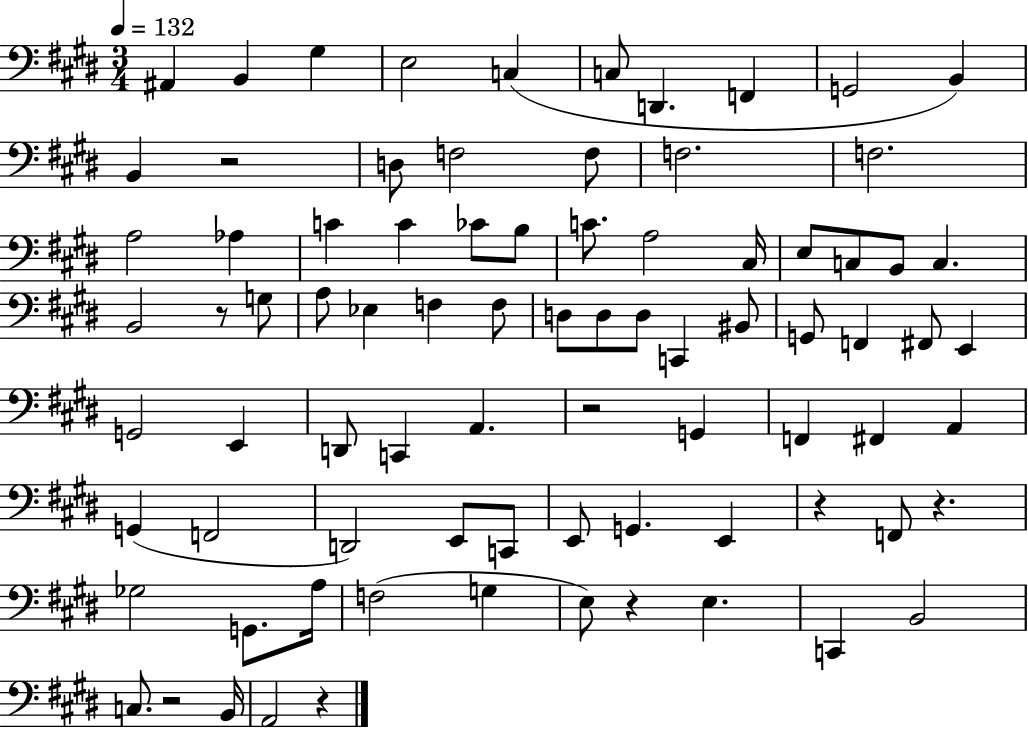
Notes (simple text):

A#2/q B2/q G#3/q E3/h C3/q C3/e D2/q. F2/q G2/h B2/q B2/q R/h D3/e F3/h F3/e F3/h. F3/h. A3/h Ab3/q C4/q C4/q Cb4/e B3/e C4/e. A3/h C#3/s E3/e C3/e B2/e C3/q. B2/h R/e G3/e A3/e Eb3/q F3/q F3/e D3/e D3/e D3/e C2/q B#2/e G2/e F2/q F#2/e E2/q G2/h E2/q D2/e C2/q A2/q. R/h G2/q F2/q F#2/q A2/q G2/q F2/h D2/h E2/e C2/e E2/e G2/q. E2/q R/q F2/e R/q. Gb3/h G2/e. A3/s F3/h G3/q E3/e R/q E3/q. C2/q B2/h C3/e. R/h B2/s A2/h R/q